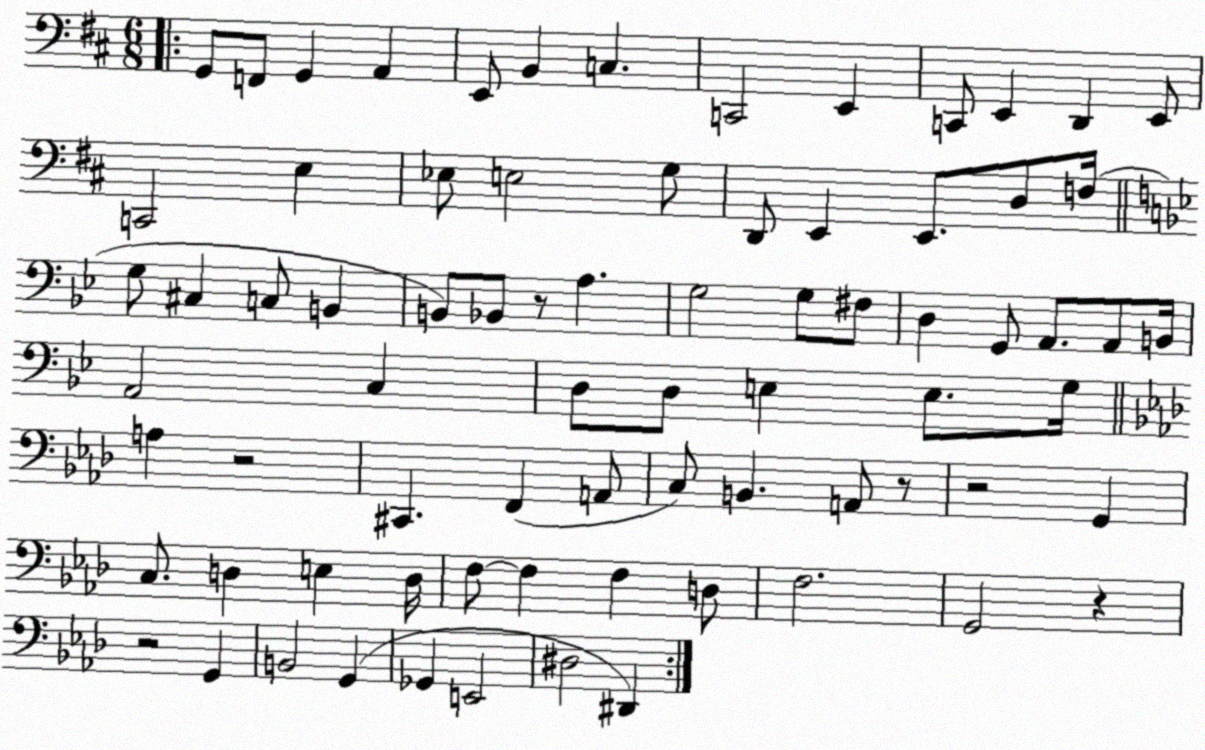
X:1
T:
M:6/8
L:1/8
K:D clef=bass
|: G,, =F,, G,,2 A,,2 | E,, B,,2 =C,3 | =C,,4 E,,2 | =C,, E,,2 D,,2 E,, |
=C,,4 E,2 | _E, =E,4 G, | D,, E,,2 E,,3/2 D, (=F,/2 ||
K:Bb clef=bass
G, ^C,2 =C, =B,,2 | =B,,) _B,, z A,3 | G,4 G, ^F, | D,2 G,, A,,3/2 A,, =B,,/2 |
A,,4 C,2 | D, D, =E,2 =E,3/2 G,/2 ||
K:Fm clef=bass
=A,2 z4 | ^C,,3 (F,,2 =A,, | C,) =B,,3 =A,, z | z4 G,,2 |
C,3/2 =D,2 =E,2 =D,/2 | F,- F,2 F,2 =D, | F,6 | G,,4 z2 |
z4 G,,2 | =B,,4 (G,,2 | _G,,2 =E,,4 | ^D,4 ^D,,2) :|